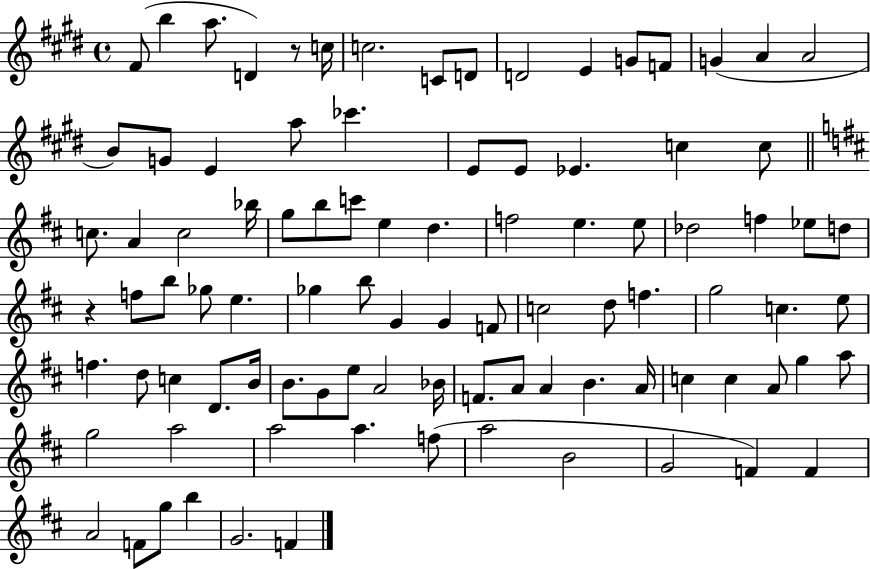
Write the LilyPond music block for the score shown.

{
  \clef treble
  \time 4/4
  \defaultTimeSignature
  \key e \major
  fis'8( b''4 a''8. d'4) r8 c''16 | c''2. c'8 d'8 | d'2 e'4 g'8 f'8 | g'4( a'4 a'2 | \break b'8) g'8 e'4 a''8 ces'''4. | e'8 e'8 ees'4. c''4 c''8 | \bar "||" \break \key b \minor c''8. a'4 c''2 bes''16 | g''8 b''8 c'''8 e''4 d''4. | f''2 e''4. e''8 | des''2 f''4 ees''8 d''8 | \break r4 f''8 b''8 ges''8 e''4. | ges''4 b''8 g'4 g'4 f'8 | c''2 d''8 f''4. | g''2 c''4. e''8 | \break f''4. d''8 c''4 d'8. b'16 | b'8. g'8 e''8 a'2 bes'16 | f'8. a'8 a'4 b'4. a'16 | c''4 c''4 a'8 g''4 a''8 | \break g''2 a''2 | a''2 a''4. f''8( | a''2 b'2 | g'2 f'4) f'4 | \break a'2 f'8 g''8 b''4 | g'2. f'4 | \bar "|."
}